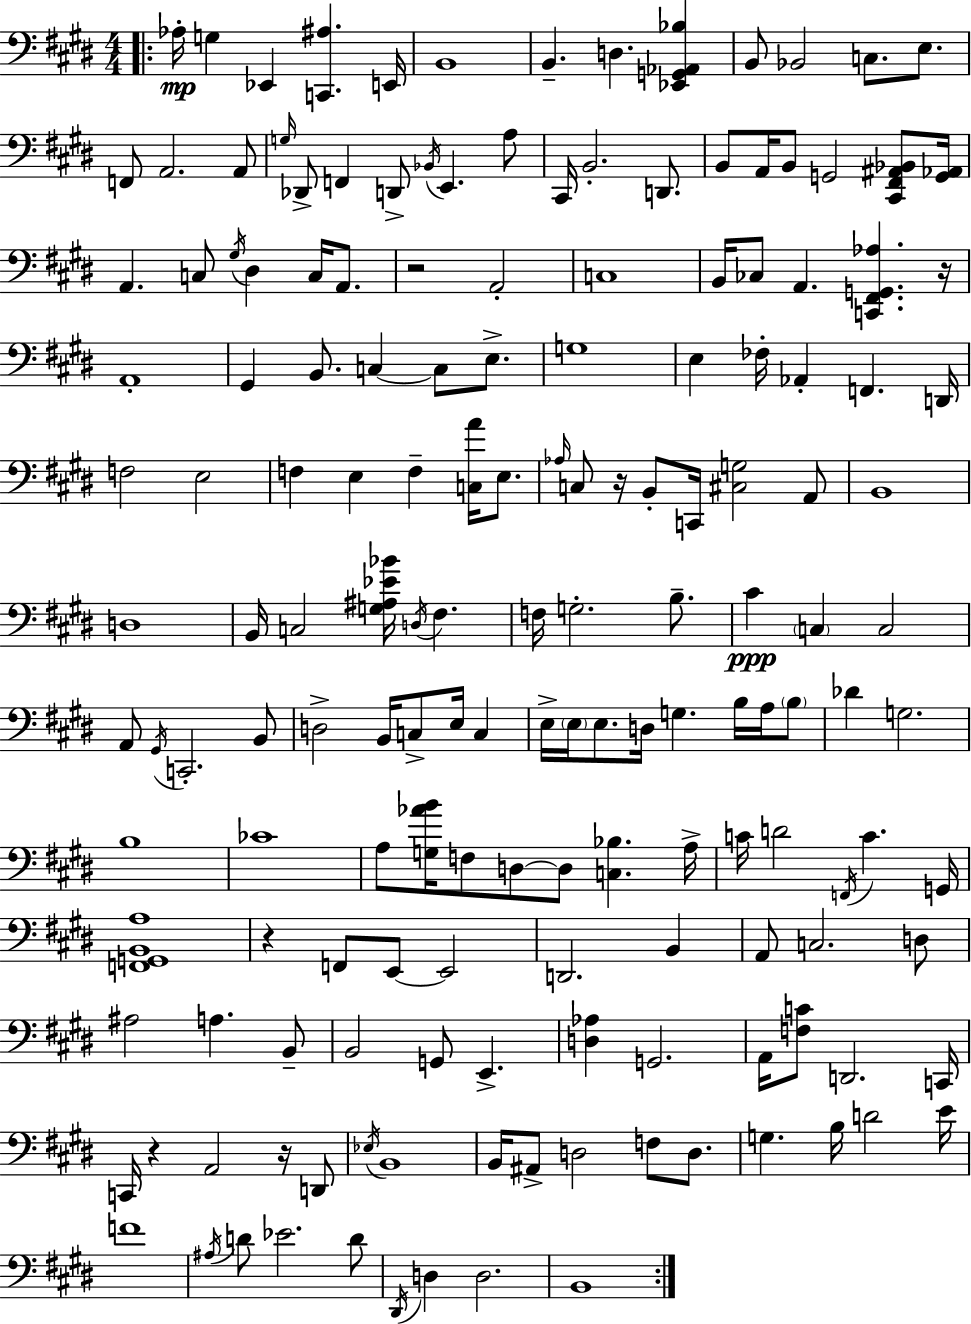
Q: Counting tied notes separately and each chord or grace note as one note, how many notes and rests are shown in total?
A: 165